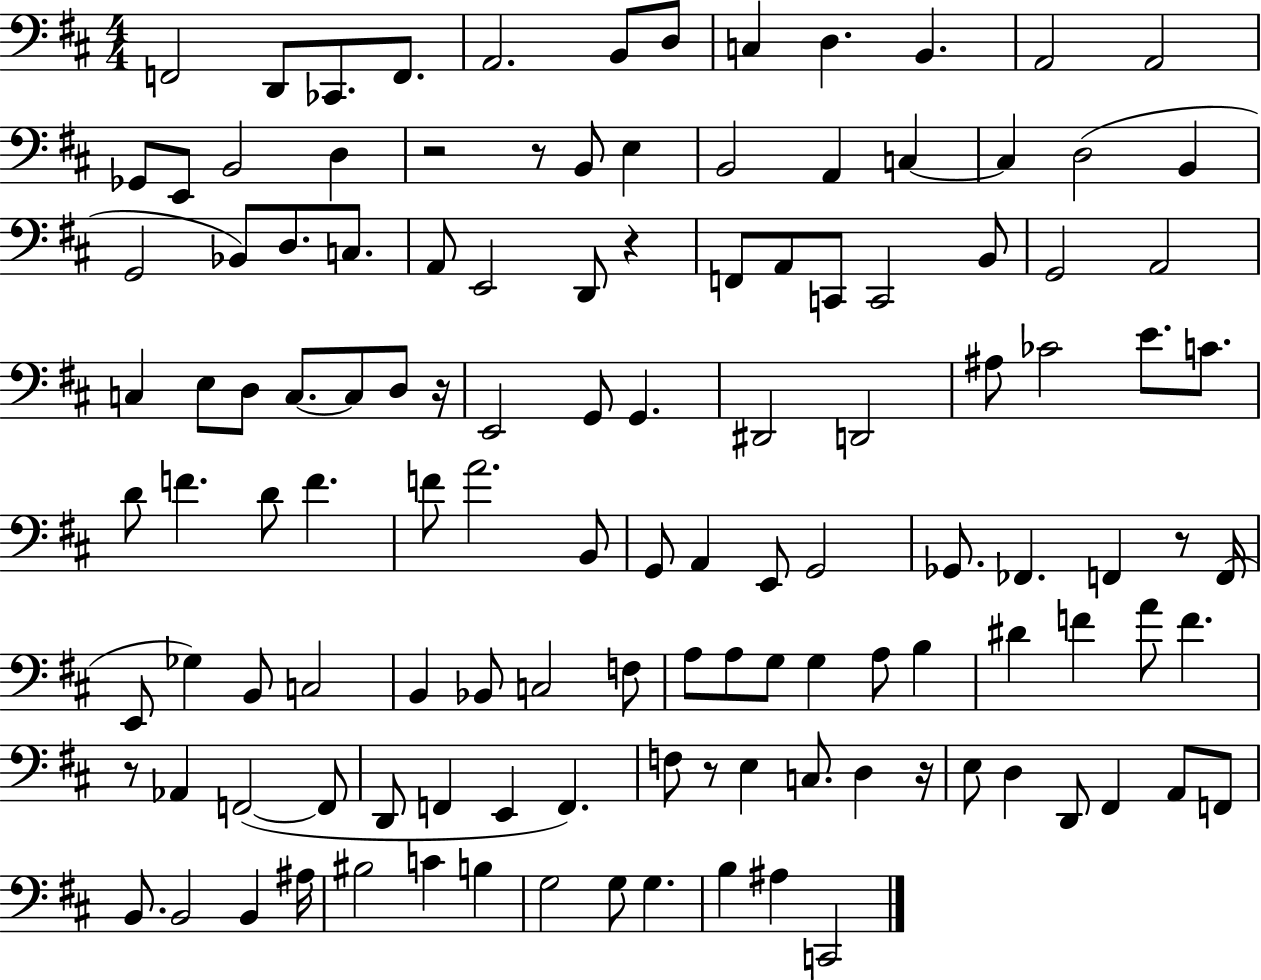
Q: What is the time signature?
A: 4/4